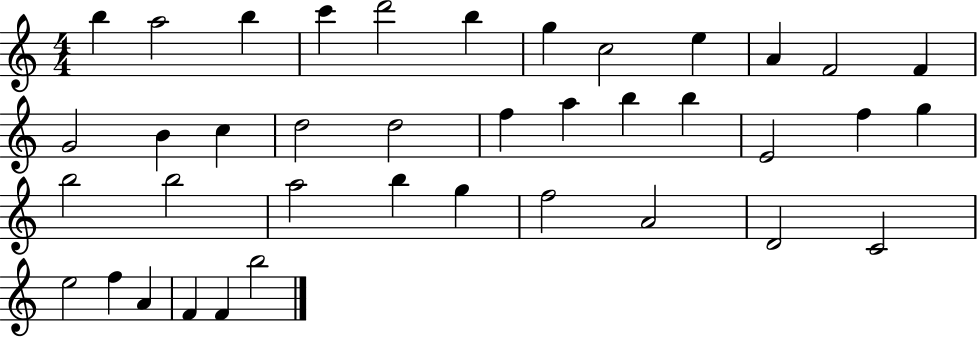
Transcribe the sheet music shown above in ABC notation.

X:1
T:
M:4/4
L:1/8
K:C
b2 a4 b2 | c'2 d'4 b2 | g2 c4 e2 | A2 F4 F2 |
G4 B2 c2 | d4 d4 | f2 a2 b2 b2 | E4 f2 g2 |
b4 b4 | a4 b2 g2 | f4 A4 | D4 C4 |
e4 f2 A2 | F2 F2 b4 |]